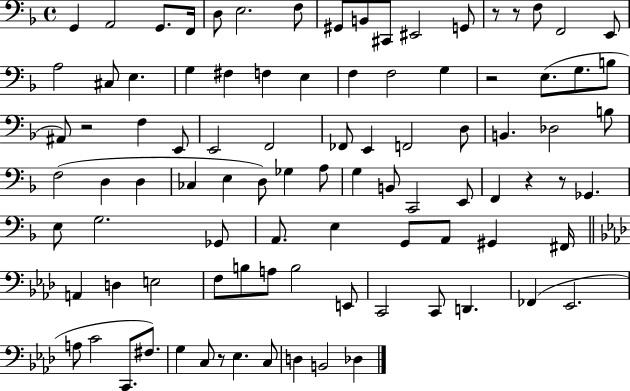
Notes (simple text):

G2/q A2/h G2/e. F2/s D3/e E3/h. F3/e G#2/e B2/e C#2/e E#2/h G2/e R/e R/e F3/e F2/h E2/e A3/h C#3/e E3/q. G3/q F#3/q F3/q E3/q F3/q F3/h G3/q R/h E3/e. G3/e. B3/e A#2/e R/h F3/q E2/e E2/h F2/h Fb2/e E2/q F2/h D3/e B2/q. Db3/h B3/e F3/h D3/q D3/q Cb3/q E3/q D3/e Gb3/q A3/e G3/q B2/e C2/h E2/e F2/q R/q R/e Gb2/q. E3/e G3/h. Gb2/e A2/e. E3/q G2/e A2/e G#2/q F#2/s A2/q D3/q E3/h F3/e B3/e A3/e B3/h E2/e C2/h C2/e D2/q. Fb2/q Eb2/h. A3/e C4/h C2/e. F#3/e. G3/q C3/e R/e Eb3/q. C3/e D3/q B2/h Db3/q